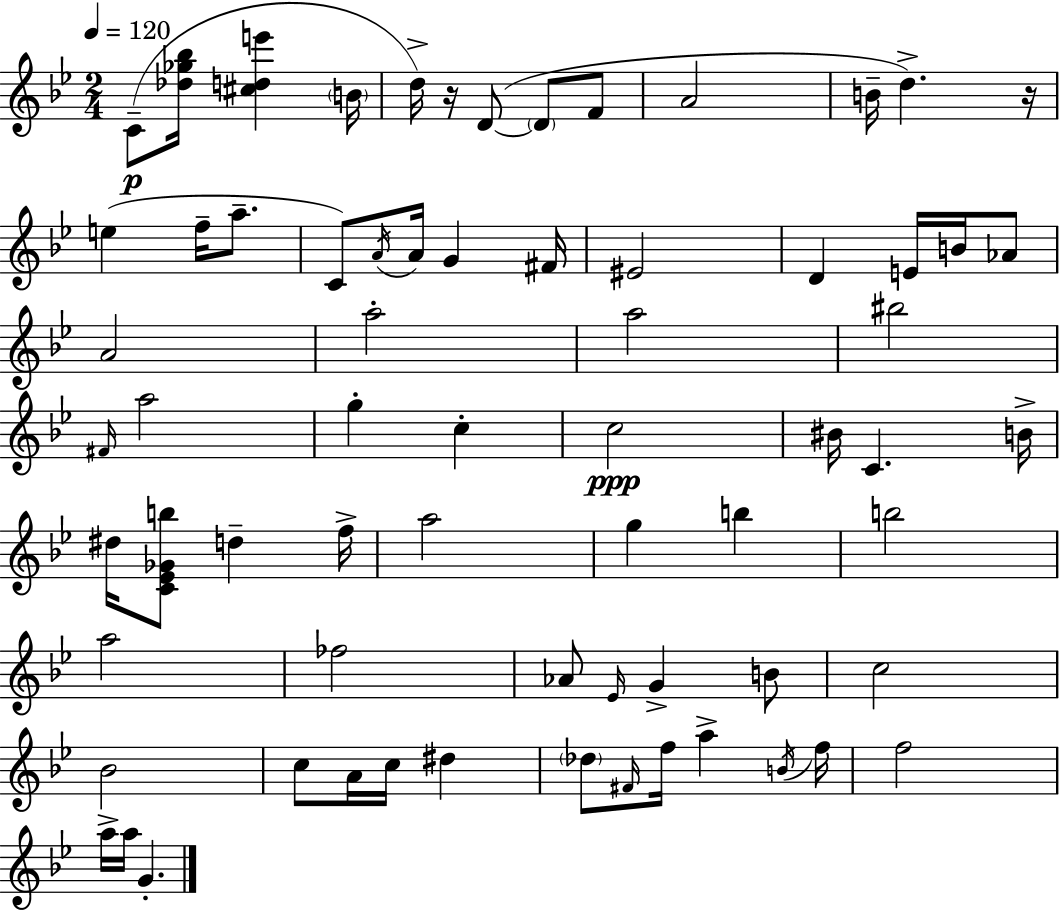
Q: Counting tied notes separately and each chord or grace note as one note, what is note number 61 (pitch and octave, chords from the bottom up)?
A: B4